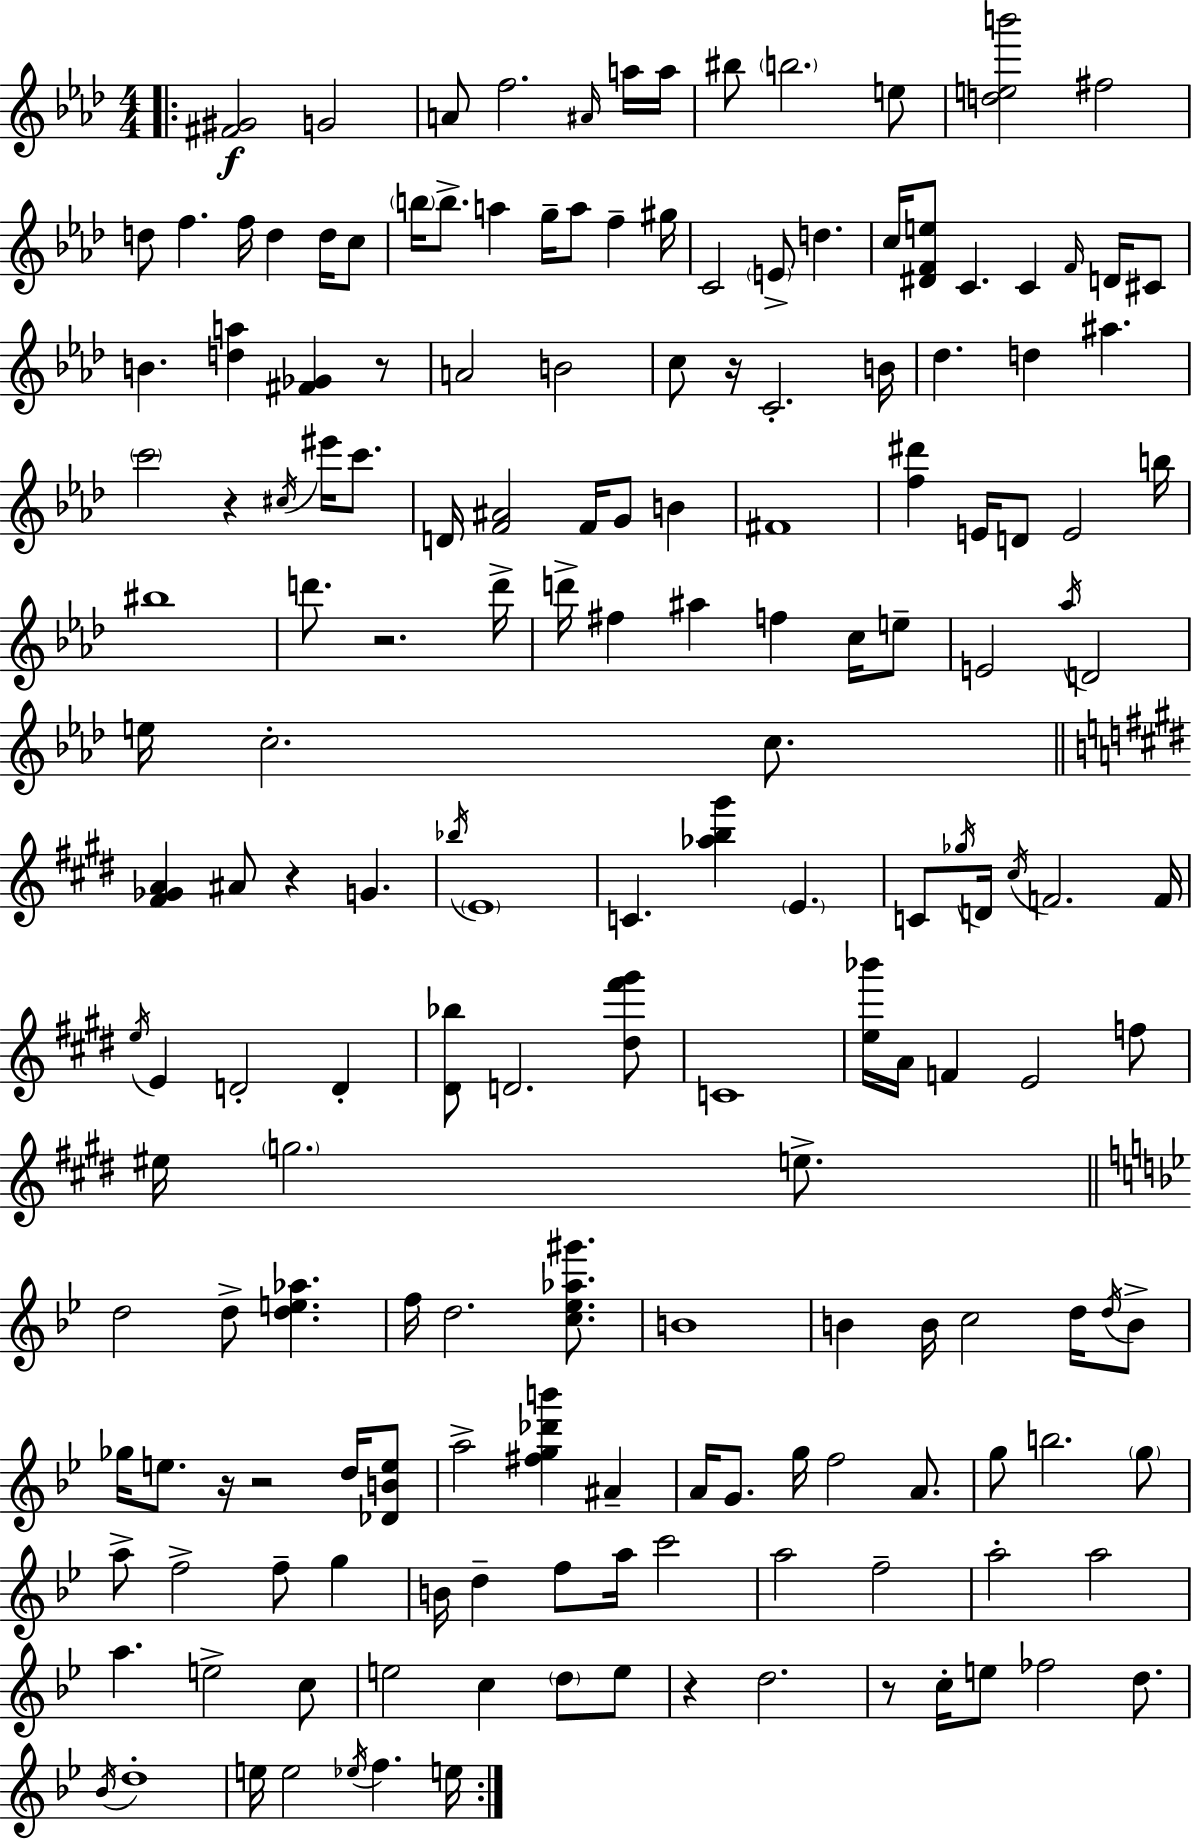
[F#4,G#4]/h G4/h A4/e F5/h. {A#4/s} A5/s A5/s B#5/e B5/h. E5/e [D5,E5,B6]/h F#5/h D5/e F5/q. F5/s D5/q D5/s C5/e B5/s B5/e. A5/q G5/s A5/e F5/q G#5/s C4/h E4/e D5/q. C5/s [D#4,F4,E5]/e C4/q. C4/q {F4/s} D4/s C#4/e B4/q. [D5,A5]/q [F#4,Gb4]/q R/e A4/h B4/h C5/e R/s C4/h. B4/s Db5/q. D5/q A#5/q. C6/h R/q {C#5/s} E#6/s C6/e. D4/s [F4,A#4]/h F4/s G4/e B4/q F#4/w [F5,D#6]/q E4/s D4/e E4/h B5/s B#5/w D6/e. R/h. D6/s D6/s F#5/q A#5/q F5/q C5/s E5/e E4/h {Ab5/s} D4/h E5/s C5/h. C5/e. [F#4,Gb4,A4]/q A#4/e R/q G4/q. {Bb5/s} E4/w C4/q. [Ab5,B5,G#6]/q E4/q. C4/e {Gb5/s} D4/s {C#5/s} F4/h. F4/s {E5/s} E4/q D4/h D4/q [D#4,Bb5]/e D4/h. [D#5,F#6,G#6]/e C4/w [E5,Bb6]/s A4/s F4/q E4/h F5/e E#5/s G5/h. E5/e. D5/h D5/e [D5,E5,Ab5]/q. F5/s D5/h. [C5,Eb5,Ab5,G#6]/e. B4/w B4/q B4/s C5/h D5/s {D5/s} B4/e Gb5/s E5/e. R/s R/h D5/s [Db4,B4,E5]/e A5/h [F#5,G5,Db6,B6]/q A#4/q A4/s G4/e. G5/s F5/h A4/e. G5/e B5/h. G5/e A5/e F5/h F5/e G5/q B4/s D5/q F5/e A5/s C6/h A5/h F5/h A5/h A5/h A5/q. E5/h C5/e E5/h C5/q D5/e E5/e R/q D5/h. R/e C5/s E5/e Fb5/h D5/e. {Bb4/s} D5/w E5/s E5/h {Eb5/s} F5/q. E5/s